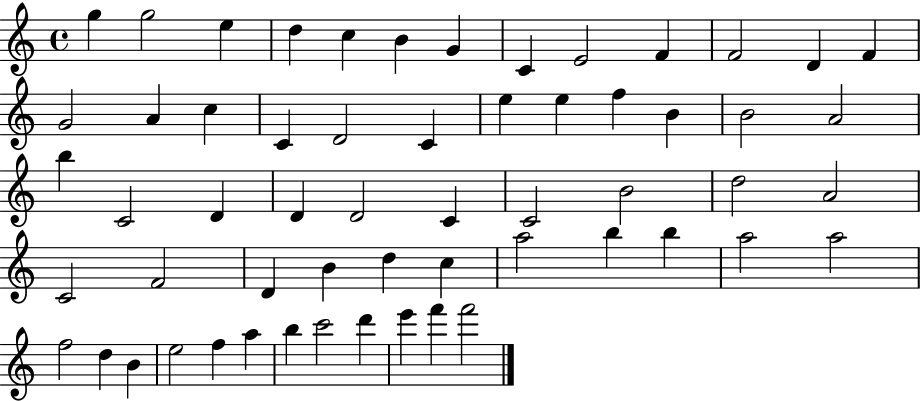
G5/q G5/h E5/q D5/q C5/q B4/q G4/q C4/q E4/h F4/q F4/h D4/q F4/q G4/h A4/q C5/q C4/q D4/h C4/q E5/q E5/q F5/q B4/q B4/h A4/h B5/q C4/h D4/q D4/q D4/h C4/q C4/h B4/h D5/h A4/h C4/h F4/h D4/q B4/q D5/q C5/q A5/h B5/q B5/q A5/h A5/h F5/h D5/q B4/q E5/h F5/q A5/q B5/q C6/h D6/q E6/q F6/q F6/h